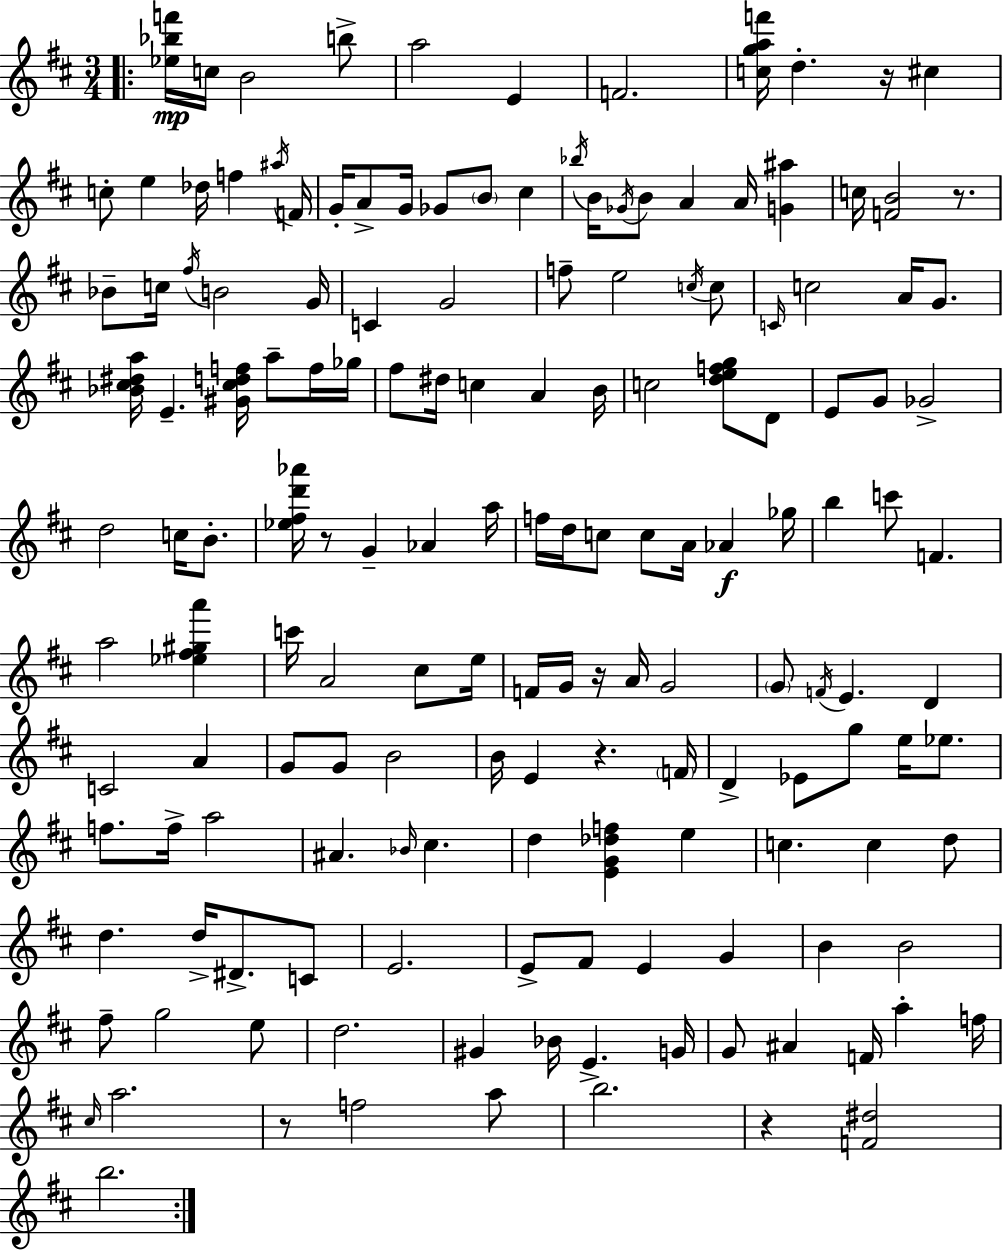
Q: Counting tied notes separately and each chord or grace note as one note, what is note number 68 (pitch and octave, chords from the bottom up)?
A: G4